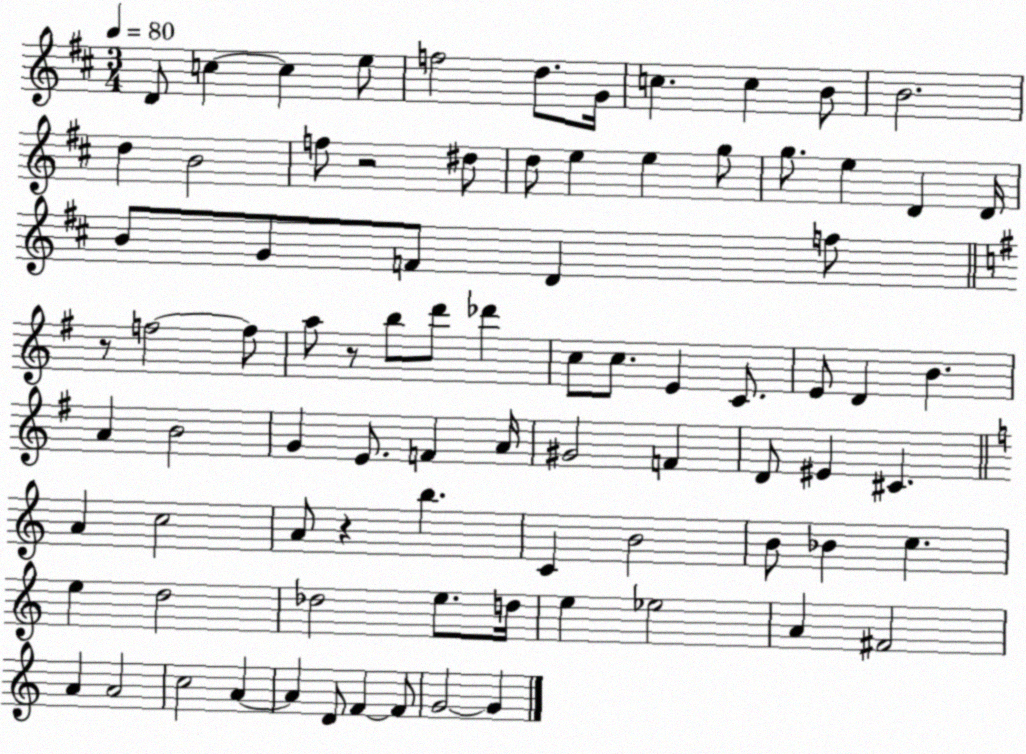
X:1
T:
M:3/4
L:1/8
Q:1/4=80
K:D
D =c2- =c2 e | =f4 d3/2 G/2 | =c3 =c2 B | B6 |
d2 B4 | =f z4 ^d | d e2 e2 g | g3/2 e2 D2 D/2 |
B G =F D2 =f ||
K:Em
z =f4- =f | a z b d' _d'2 | c c3/2 E2 C3/2 | E D2 B3 |
A2 B4 | G2 E3/2 =F2 A/2 | ^G4 =F2 | D ^E2 ^C3 ||
K:Am
A2 c4 | A z2 b3 | C2 B4 | B _B2 c3 |
e2 d4 | _d4 e3/2 =d/2 | e2 _e4 | A2 ^F4 |
A2 A4 | c4 A2- | A2 D F2- F | G4- G2 |]